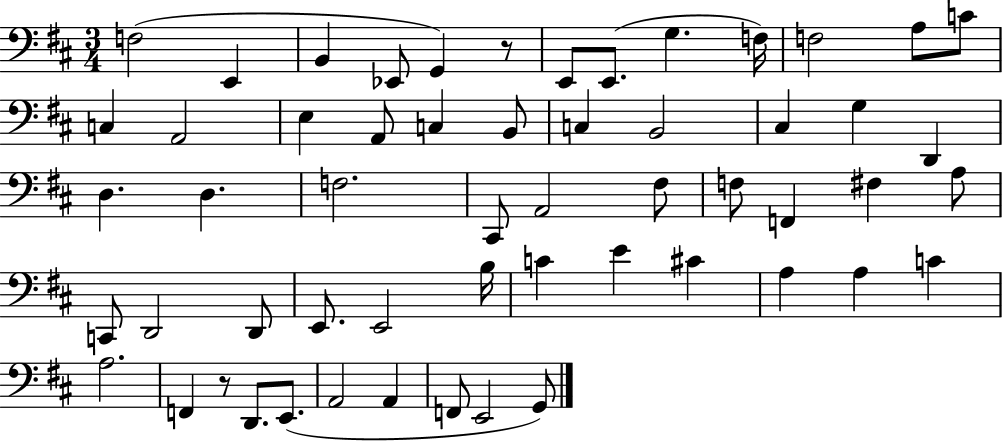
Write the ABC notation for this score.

X:1
T:
M:3/4
L:1/8
K:D clef=bass
(=F,4 E,,2 | B,,2 _E,, G,,2) z | E,, (E,,3/2 G,3 =F,/2) | =F,4 A, =C |
=C,2 A,,4 | E,2 A,, =C,2 B,, | =C,2 B,,4 | C,2 G,2 D,,2 |
D,3 D,3 | =F,6 | C,, A,,4 F, | =F, =F,,2 ^F,2 A, |
=C,, D,,4 D,, | E,,3/2 E,,4 B,/2 | =C2 E2 ^C2 | A,2 A,2 =C2 |
A,6 | =F,,2 z D,,3/2 (E,,3/2 | A,,4 A,,2 | =F,, E,,4 G,,) |]